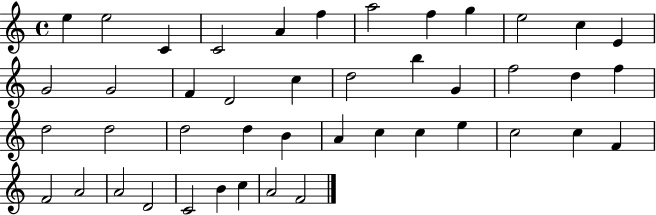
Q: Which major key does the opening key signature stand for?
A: C major